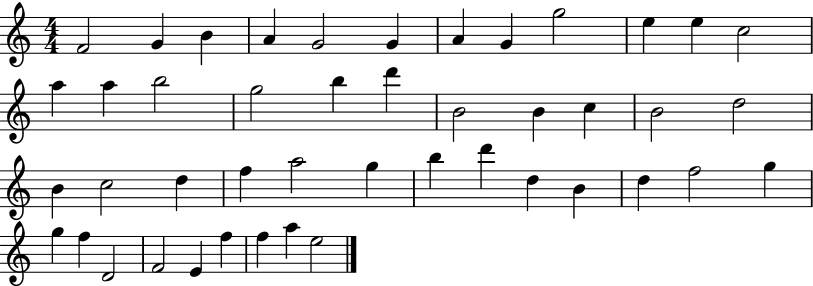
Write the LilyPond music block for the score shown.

{
  \clef treble
  \numericTimeSignature
  \time 4/4
  \key c \major
  f'2 g'4 b'4 | a'4 g'2 g'4 | a'4 g'4 g''2 | e''4 e''4 c''2 | \break a''4 a''4 b''2 | g''2 b''4 d'''4 | b'2 b'4 c''4 | b'2 d''2 | \break b'4 c''2 d''4 | f''4 a''2 g''4 | b''4 d'''4 d''4 b'4 | d''4 f''2 g''4 | \break g''4 f''4 d'2 | f'2 e'4 f''4 | f''4 a''4 e''2 | \bar "|."
}